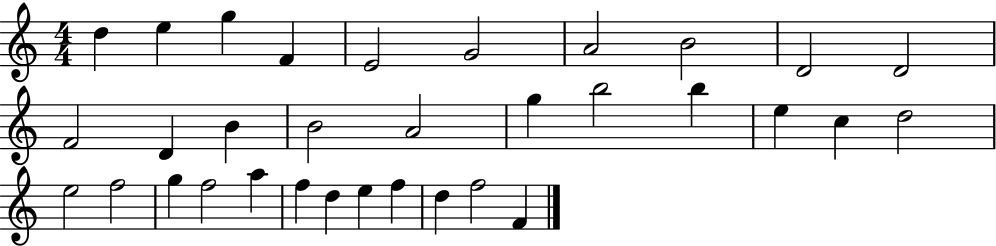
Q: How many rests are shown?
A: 0